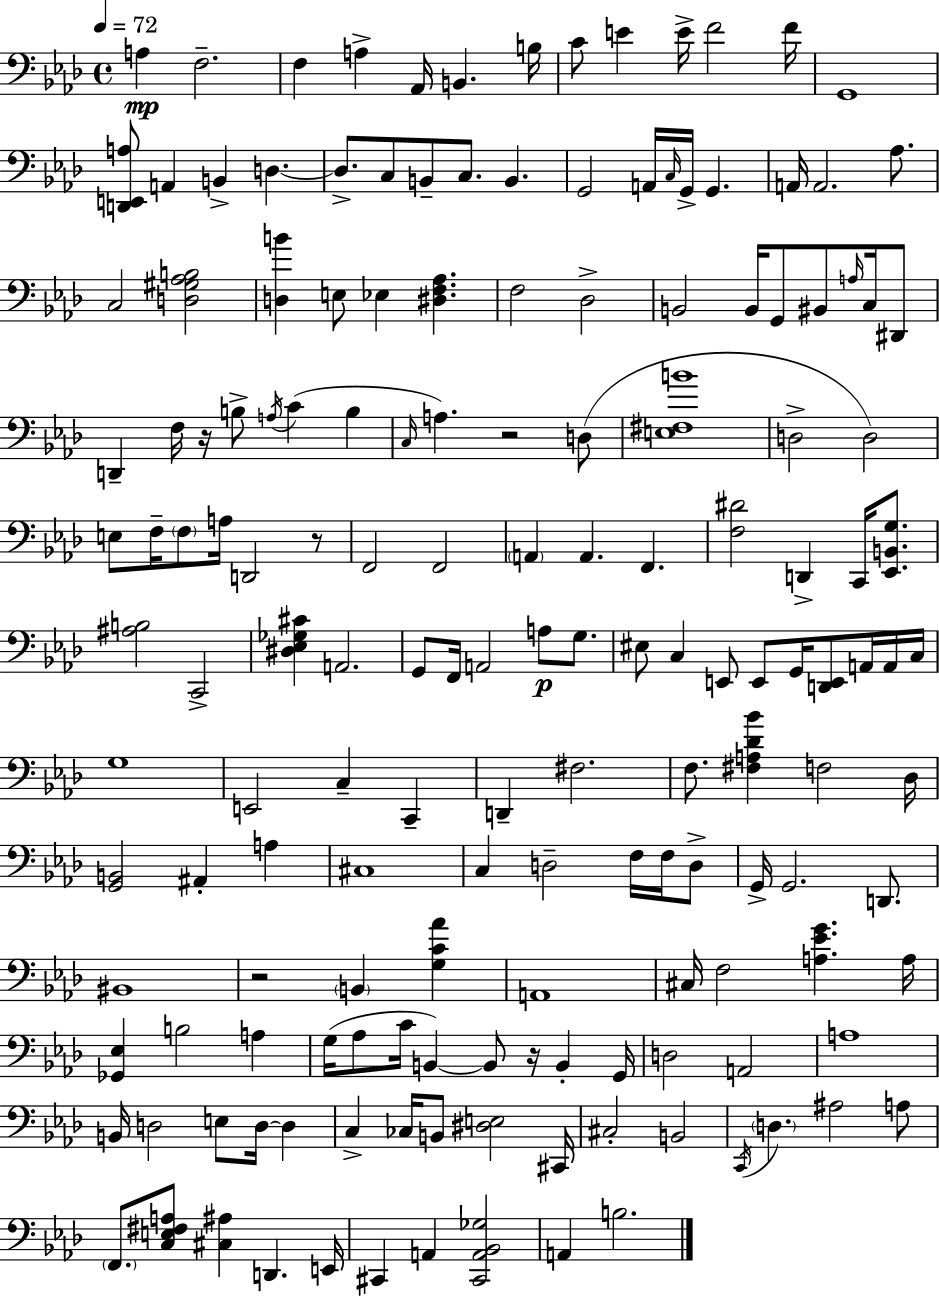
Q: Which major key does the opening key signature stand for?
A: Ab major